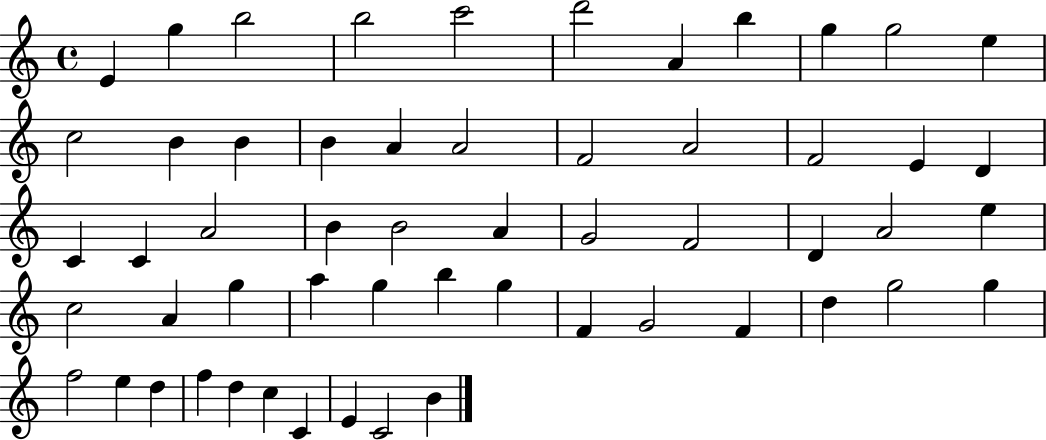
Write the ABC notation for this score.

X:1
T:
M:C
L:1/8
K:C
E2 g2 b4 | b4 c'4 | d'4 A2 b2 | g2 g4 e2 |
c4 B2 B2 | B2 A2 A4 | F4 A4 | F4 E2 D2 |
C2 C2 A4 | B2 B4 A2 | G4 F4 | D2 A4 e2 |
c4 A2 g2 | a2 g2 b2 g2 | F2 G4 F2 | d2 g4 g2 |
f4 e2 d2 | f2 d2 c2 C2 | E2 C4 B2 |]